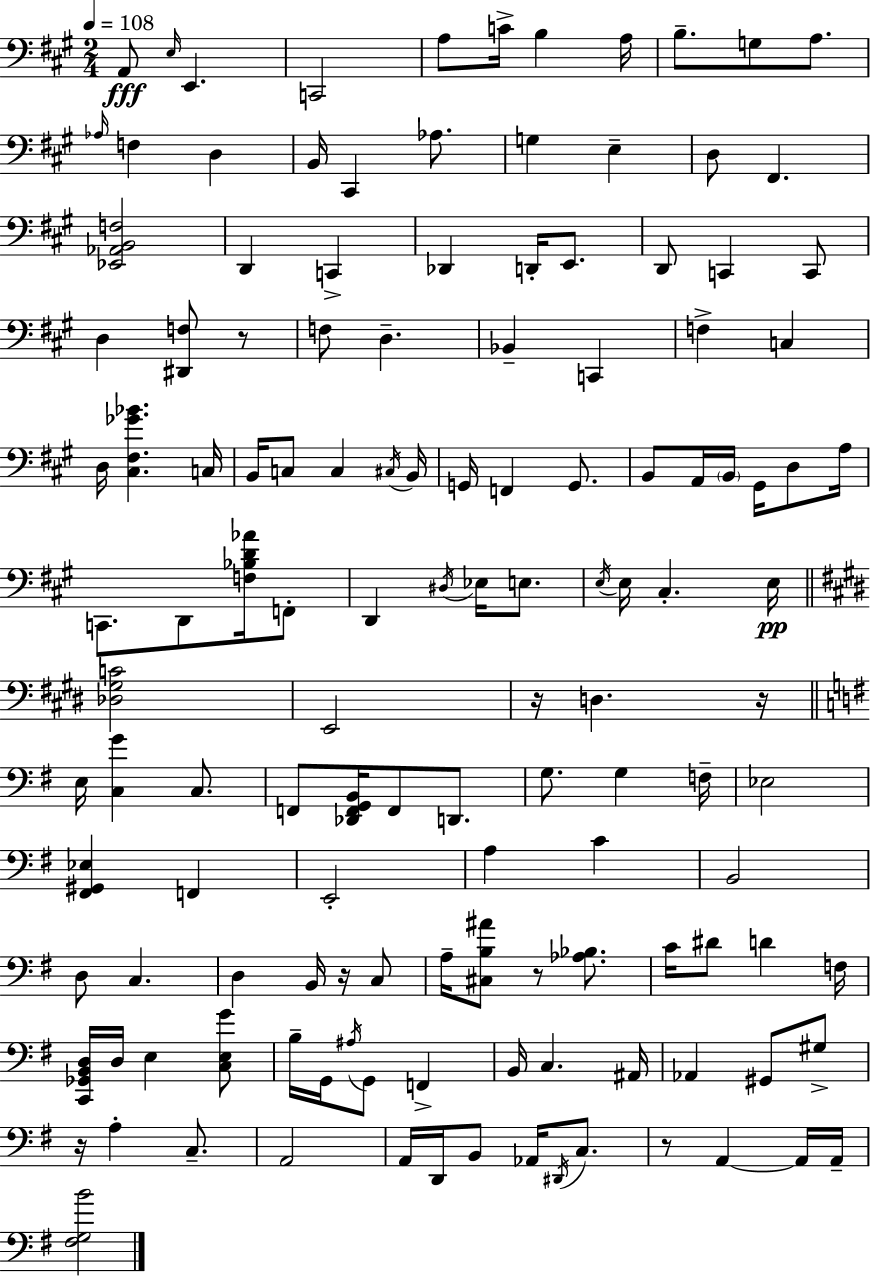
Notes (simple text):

A2/e {E3/s} E2/q. C2/h A3/e C4/s B3/q A3/s B3/e. G3/e A3/e. {Ab3/s} F3/q D3/q B2/s C#2/q Ab3/e. G3/q E3/q D3/e F#2/q. [Eb2,Ab2,B2,F3]/h D2/q C2/q Db2/q D2/s E2/e. D2/e C2/q C2/e D3/q [D#2,F3]/e R/e F3/e D3/q. Bb2/q C2/q F3/q C3/q D3/s [C#3,F#3,Gb4,Bb4]/q. C3/s B2/s C3/e C3/q {C#3/s} B2/s G2/s F2/q G2/e. B2/e A2/s B2/s G#2/s D3/e A3/s C2/e. D2/e [F3,Bb3,D4,Ab4]/s F2/e D2/q {D#3/s} Eb3/s E3/e. {E3/s} E3/s C#3/q. E3/s [Db3,G#3,C4]/h E2/h R/s D3/q. R/s E3/s [C3,G4]/q C3/e. F2/e [Db2,F2,G2,B2]/s F2/e D2/e. G3/e. G3/q F3/s Eb3/h [F#2,G#2,Eb3]/q F2/q E2/h A3/q C4/q B2/h D3/e C3/q. D3/q B2/s R/s C3/e A3/s [C#3,B3,A#4]/e R/e [Ab3,Bb3]/e. C4/s D#4/e D4/q F3/s [C2,Gb2,B2,D3]/s D3/s E3/q [C3,E3,G4]/e B3/s G2/s {A#3/s} G2/e F2/q B2/s C3/q. A#2/s Ab2/q G#2/e G#3/e R/s A3/q C3/e. A2/h A2/s D2/s B2/e Ab2/s {D#2/s} C3/e. R/e A2/q A2/s A2/s [F#3,G3,B4]/h